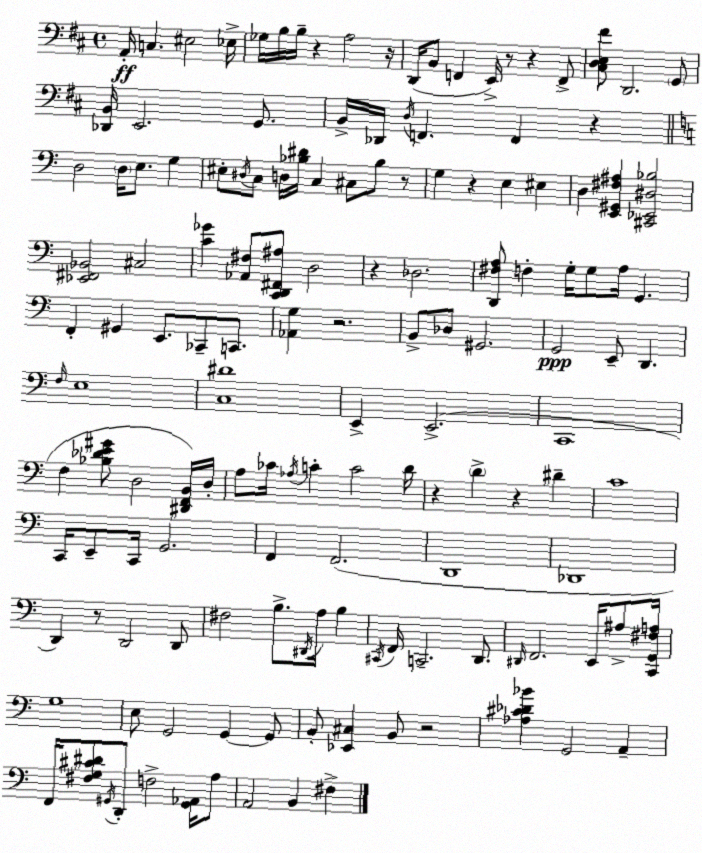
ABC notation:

X:1
T:
M:C
L:1/8
K:D clef=bass
!ff!.A,,/2 =C,3 ^E,4 !accent!_E,/2 | _G,/2 B,/2 !tenuto!B,/2 z2 A,4 z/2 | (D,,/2 B,, =F,,2 !accent!E,,/2) z z2 !accent!=F,, | [C,D,E,F] D,,6 G,, |
[_D,,B,,]/2 E,,6 G,,3/2 | !accent!B,,/2 _D,,/2 {/=D,/2} =F,,3 =F,,2 z2 ||
K:C clef=bass
D,4 D,/2 E,3/2 G,2 | .^E, {/^D,/2} C, =D,/2 [_B,^D]/2 C,2 ^C, _B, z | G,2 z2 E,2 ^E,2 | D,2 [E,,^G,,^F,^A,]2 [^C,,_E,,^D,_B,]4 |
[_E,,^F,,_B,,]4 ^C,4 | [C_G]2 [_A,,^F,] [C,,D,,^F,,^A,] D,4 | z2 _D,6 | [D,,^F,A,] .=F,2 .G,/2 G, A,/2 G,,3 |
.F,,2 ^G,,2 E,,3/2 !tenuto!_C,, =C,,3/2 | [_A,,G,]2 z6 | !accent!B,, _D, ^G,,6 | !ppp!G,,4 !tenuto!E,, D,,3 |
{F,/2} E,8 | [C,^D]8 | !accent!E,,2 (!accent!E,,6 | C,,8 |
F,2 [_B,_DE^G] =D,4 [^D,,F,,=B,,]/2) .=D,/2 | A, _C/2 {/_A,/2} .=C2 =C4 D/2 | z2 !accent!D2 z2 !tenuto!^D2 | C8 |
C,,/2 !tenuto!E,, C,,/2 G,,6 | F,,2 (F,,6 | D,,8 | _D,,8 |
D,,2) z D,,4 D,, | ^F,4 !accent!B,3/2 {/^D,,/2} A,/2 B,2 | {/^C,,/2} F,,/2 !tenuto!=C,,6 D,,3/2 | {^D,,/2} F,,6 E,,/2 !accent!^A, [C,,G,,^F,=A,]/2 |
G,8 | E, G,,4 G,,2- G,, | .B,, [_E,,^C,]2 B,, z4 | [_A,^C_D_B]2 G,,4 !tenuto!=A,,2 |
F,,/2 [^F,G,^C^D] {/^G,,/2} .=D,, !accent!=F,4 [^G,,_A,,]/2 =A, | A,,4 B,,2 !accent!^F,2 |]